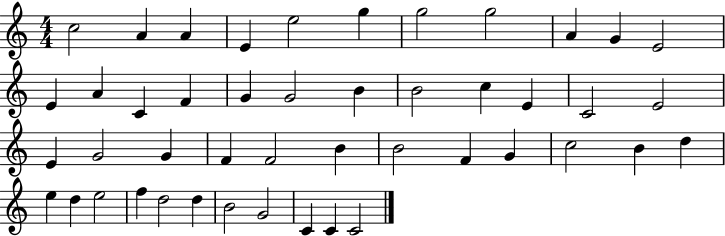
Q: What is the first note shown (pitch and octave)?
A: C5